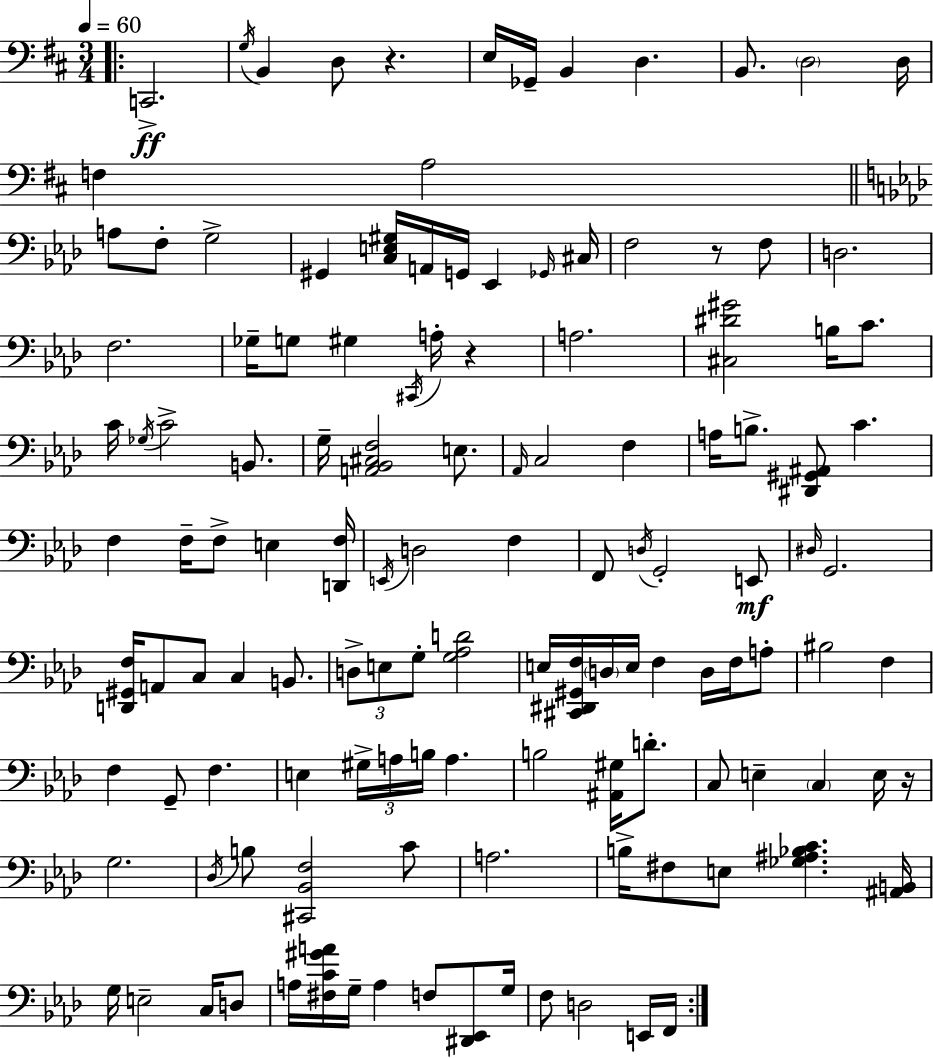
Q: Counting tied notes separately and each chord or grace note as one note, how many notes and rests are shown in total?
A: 128